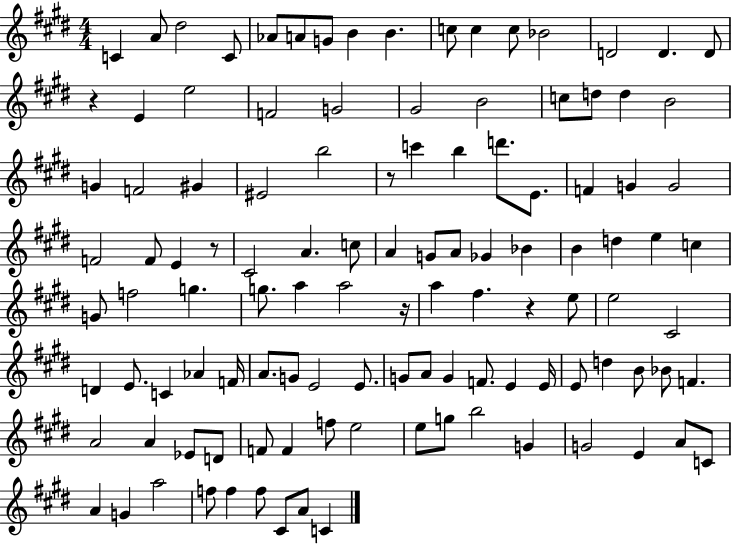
C4/q A4/e D#5/h C4/e Ab4/e A4/e G4/e B4/q B4/q. C5/e C5/q C5/e Bb4/h D4/h D4/q. D4/e R/q E4/q E5/h F4/h G4/h G#4/h B4/h C5/e D5/e D5/q B4/h G4/q F4/h G#4/q E#4/h B5/h R/e C6/q B5/q D6/e. E4/e. F4/q G4/q G4/h F4/h F4/e E4/q R/e C#4/h A4/q. C5/e A4/q G4/e A4/e Gb4/q Bb4/q B4/q D5/q E5/q C5/q G4/e F5/h G5/q. G5/e. A5/q A5/h R/s A5/q F#5/q. R/q E5/e E5/h C#4/h D4/q E4/e. C4/q Ab4/q F4/s A4/e. G4/e E4/h E4/e. G4/e A4/e G4/q F4/e. E4/q E4/s E4/e D5/q B4/e Bb4/e F4/q. A4/h A4/q Eb4/e D4/e F4/e F4/q F5/e E5/h E5/e G5/e B5/h G4/q G4/h E4/q A4/e C4/e A4/q G4/q A5/h F5/e F5/q F5/e C#4/e A4/e C4/q